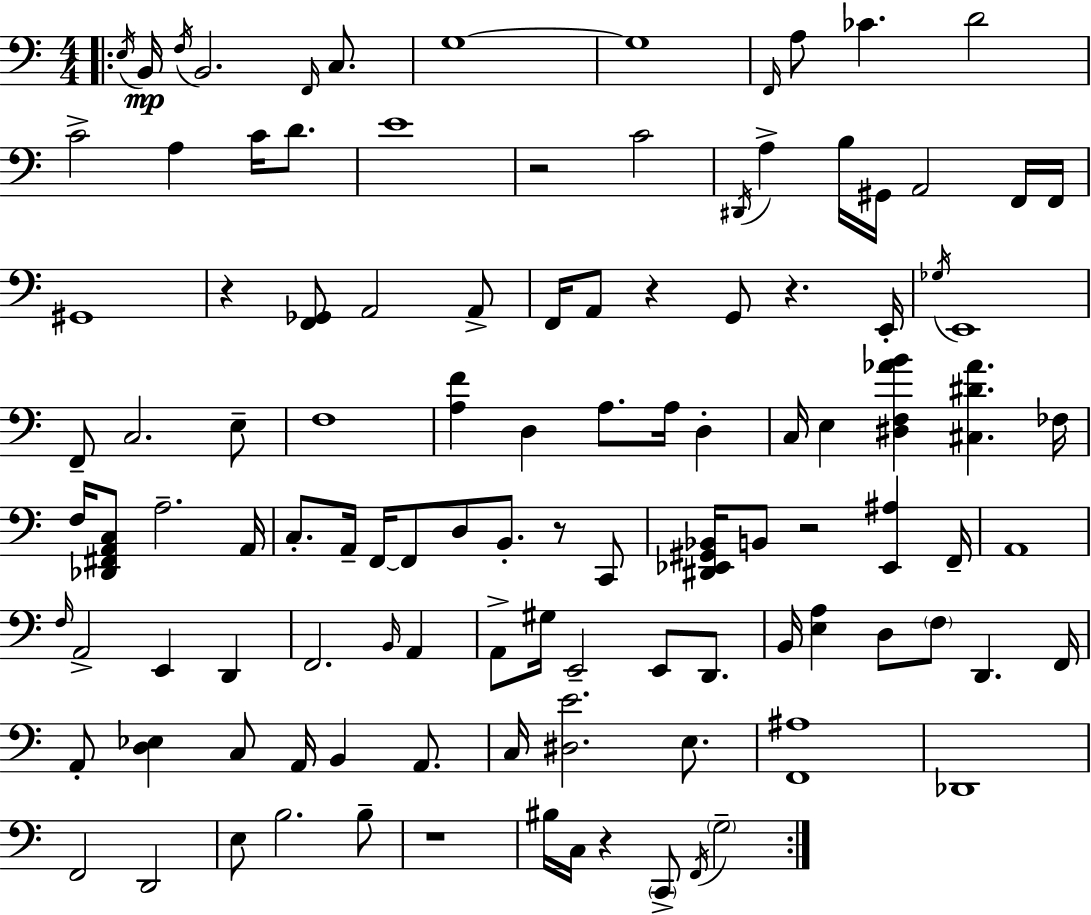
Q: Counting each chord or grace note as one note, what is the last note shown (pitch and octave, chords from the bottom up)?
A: G3